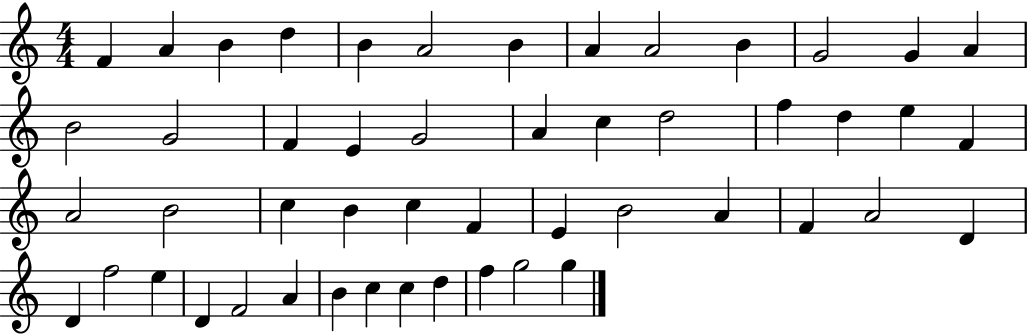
{
  \clef treble
  \numericTimeSignature
  \time 4/4
  \key c \major
  f'4 a'4 b'4 d''4 | b'4 a'2 b'4 | a'4 a'2 b'4 | g'2 g'4 a'4 | \break b'2 g'2 | f'4 e'4 g'2 | a'4 c''4 d''2 | f''4 d''4 e''4 f'4 | \break a'2 b'2 | c''4 b'4 c''4 f'4 | e'4 b'2 a'4 | f'4 a'2 d'4 | \break d'4 f''2 e''4 | d'4 f'2 a'4 | b'4 c''4 c''4 d''4 | f''4 g''2 g''4 | \break \bar "|."
}